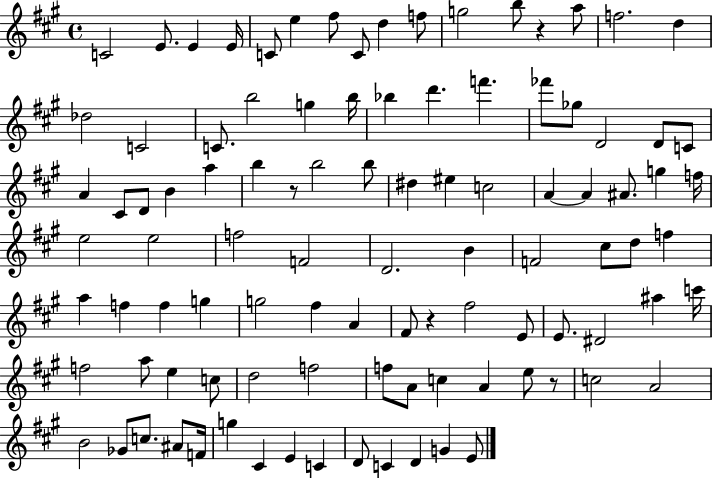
C4/h E4/e. E4/q E4/s C4/e E5/q F#5/e C4/e D5/q F5/e G5/h B5/e R/q A5/e F5/h. D5/q Db5/h C4/h C4/e. B5/h G5/q B5/s Bb5/q D6/q. F6/q. Fb6/e Gb5/e D4/h D4/e C4/e A4/q C#4/e D4/e B4/q A5/q B5/q R/e B5/h B5/e D#5/q E#5/q C5/h A4/q A4/q A#4/e. G5/q F5/s E5/h E5/h F5/h F4/h D4/h. B4/q F4/h C#5/e D5/e F5/q A5/q F5/q F5/q G5/q G5/h F#5/q A4/q F#4/e R/q F#5/h E4/e E4/e. D#4/h A#5/q C6/s F5/h A5/e E5/q C5/e D5/h F5/h F5/e A4/e C5/q A4/q E5/e R/e C5/h A4/h B4/h Gb4/e C5/e. A#4/e F4/s G5/q C#4/q E4/q C4/q D4/e C4/q D4/q G4/q E4/e